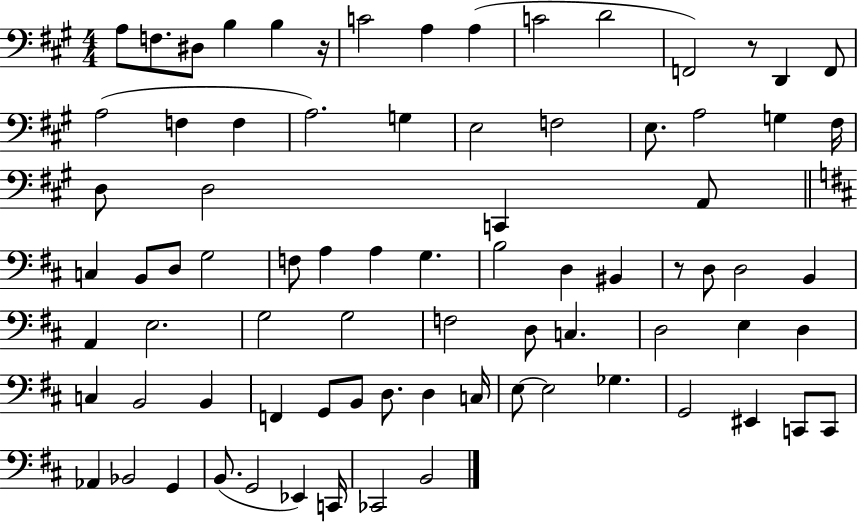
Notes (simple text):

A3/e F3/e. D#3/e B3/q B3/q R/s C4/h A3/q A3/q C4/h D4/h F2/h R/e D2/q F2/e A3/h F3/q F3/q A3/h. G3/q E3/h F3/h E3/e. A3/h G3/q F#3/s D3/e D3/h C2/q A2/e C3/q B2/e D3/e G3/h F3/e A3/q A3/q G3/q. B3/h D3/q B#2/q R/e D3/e D3/h B2/q A2/q E3/h. G3/h G3/h F3/h D3/e C3/q. D3/h E3/q D3/q C3/q B2/h B2/q F2/q G2/e B2/e D3/e. D3/q C3/s E3/e E3/h Gb3/q. G2/h E#2/q C2/e C2/e Ab2/q Bb2/h G2/q B2/e. G2/h Eb2/q C2/s Cb2/h B2/h